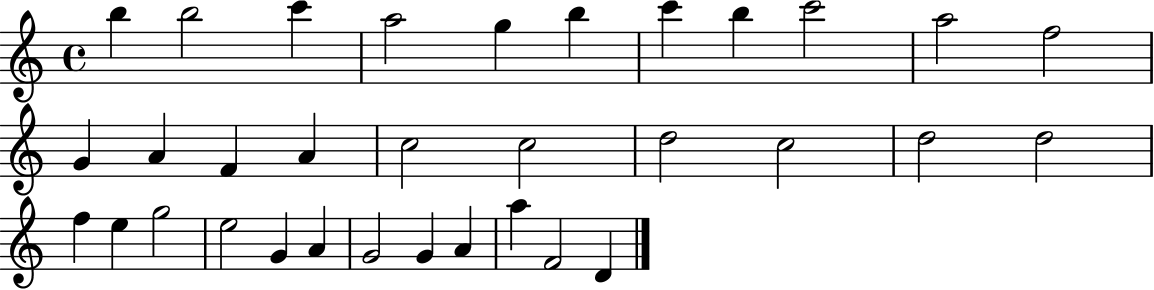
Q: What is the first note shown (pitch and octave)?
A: B5